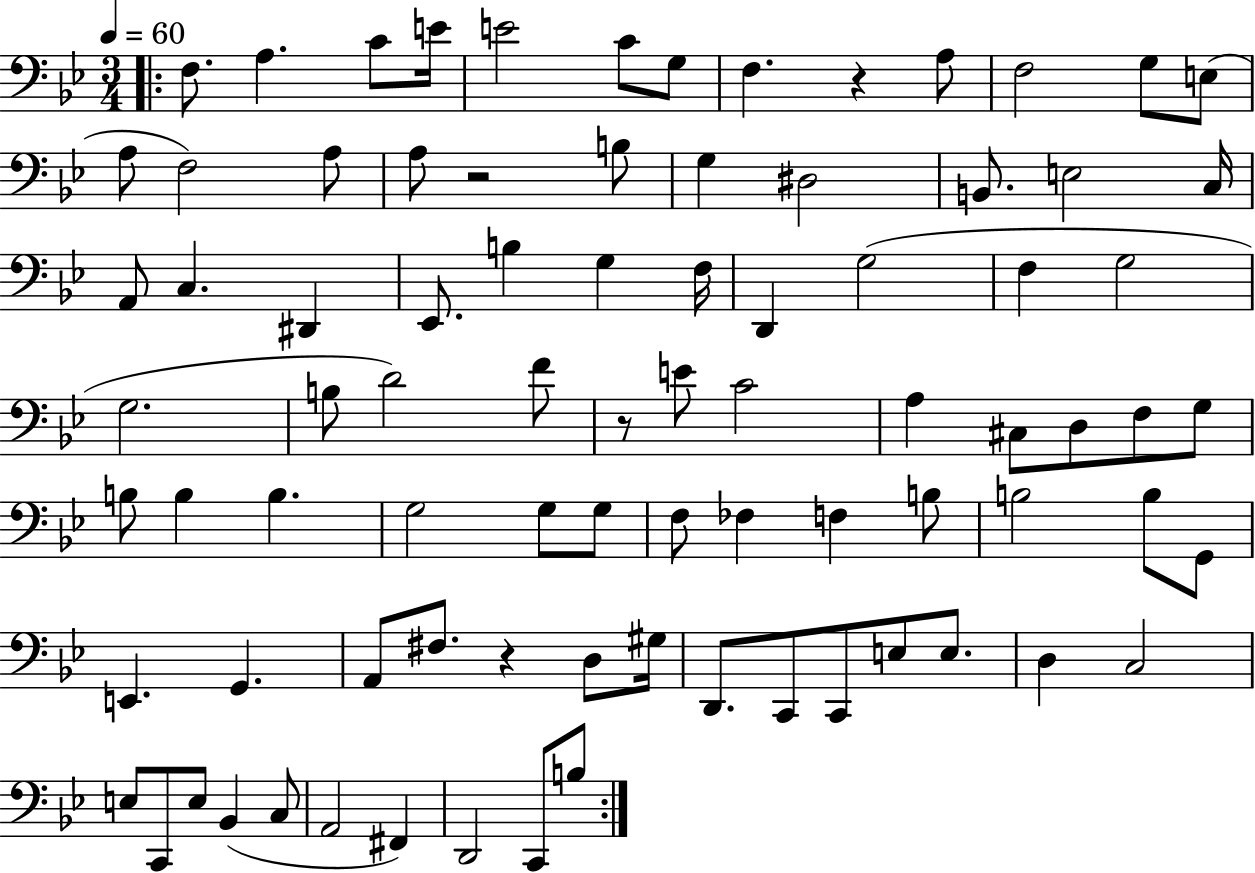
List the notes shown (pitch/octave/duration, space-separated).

F3/e. A3/q. C4/e E4/s E4/h C4/e G3/e F3/q. R/q A3/e F3/h G3/e E3/e A3/e F3/h A3/e A3/e R/h B3/e G3/q D#3/h B2/e. E3/h C3/s A2/e C3/q. D#2/q Eb2/e. B3/q G3/q F3/s D2/q G3/h F3/q G3/h G3/h. B3/e D4/h F4/e R/e E4/e C4/h A3/q C#3/e D3/e F3/e G3/e B3/e B3/q B3/q. G3/h G3/e G3/e F3/e Fb3/q F3/q B3/e B3/h B3/e G2/e E2/q. G2/q. A2/e F#3/e. R/q D3/e G#3/s D2/e. C2/e C2/e E3/e E3/e. D3/q C3/h E3/e C2/e E3/e Bb2/q C3/e A2/h F#2/q D2/h C2/e B3/e